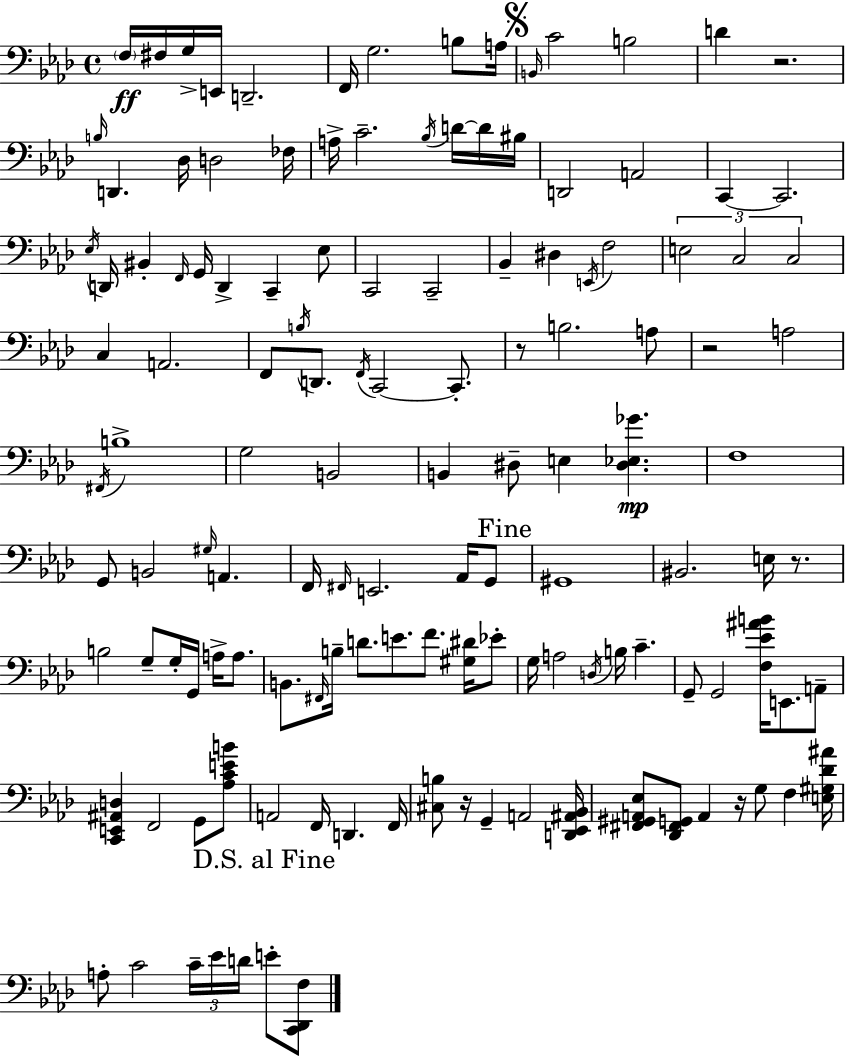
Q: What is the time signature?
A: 4/4